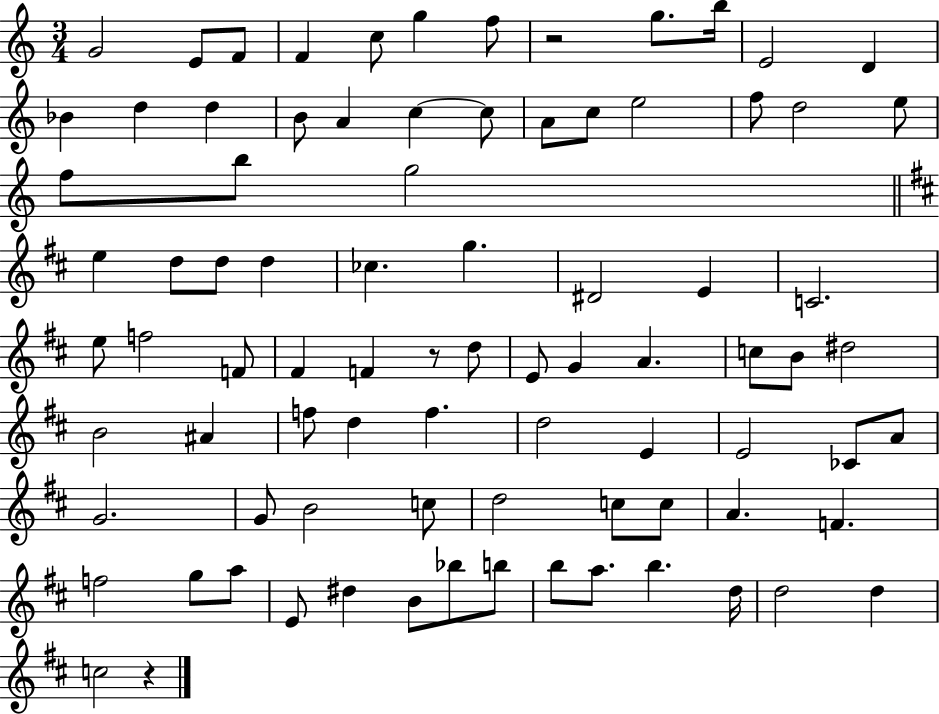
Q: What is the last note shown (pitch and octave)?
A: C5